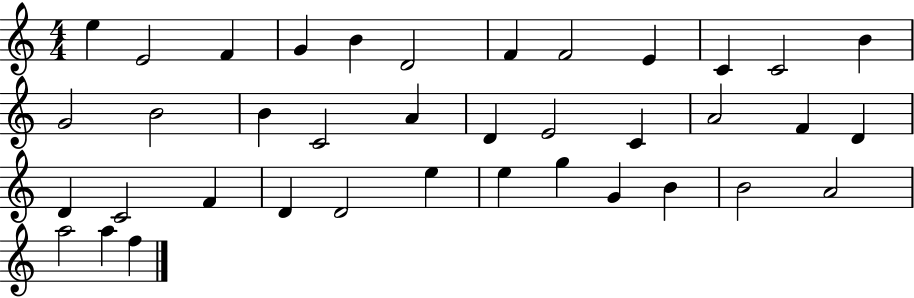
E5/q E4/h F4/q G4/q B4/q D4/h F4/q F4/h E4/q C4/q C4/h B4/q G4/h B4/h B4/q C4/h A4/q D4/q E4/h C4/q A4/h F4/q D4/q D4/q C4/h F4/q D4/q D4/h E5/q E5/q G5/q G4/q B4/q B4/h A4/h A5/h A5/q F5/q